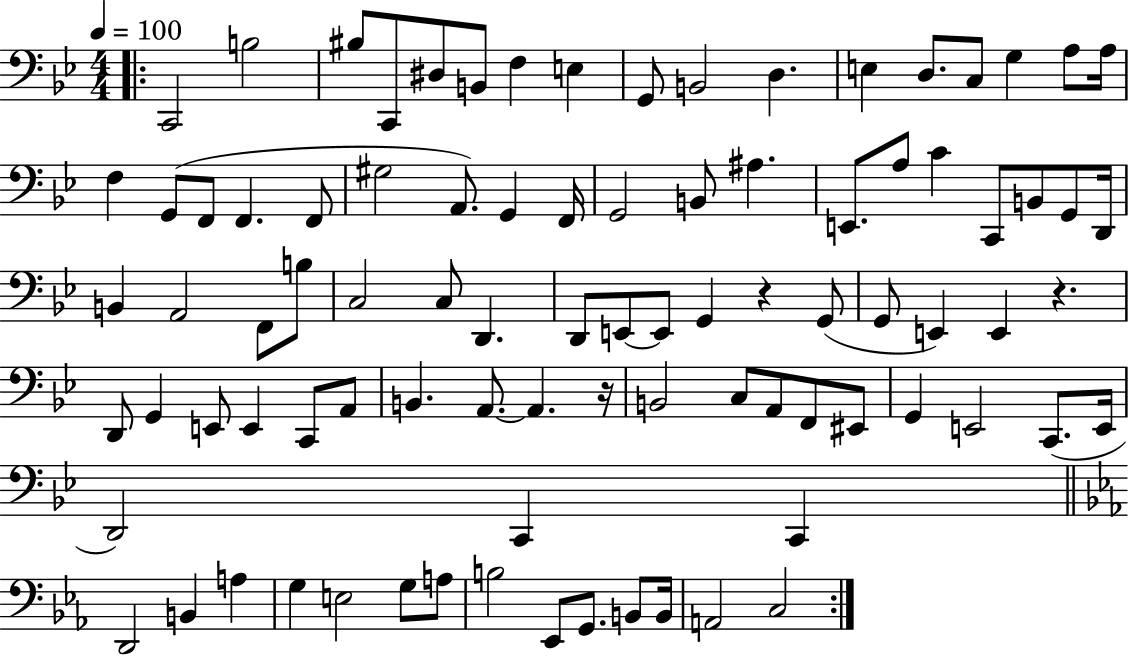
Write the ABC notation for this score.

X:1
T:
M:4/4
L:1/8
Q:1/4=100
K:Bb clef=bass
|: C,,4 =B,4 | ^B, C,, ^D, =B,, F,2 =E,2 | G,, =B,,4 D,3 | =E,2 D,3/2 C, G,2 A, A,/2 |
F,2 (G,, F,, F,,3 F,, | ^G,4 A,,3/2) =G,,2 F,,/2 | G,,4 =B,, ^A,3 | =E,,3/2 A, C2 C,, =B,, G,, D,,/2 |
=B,,2 A,,4 F,, =B, | C,4 C, D,,3 | D,, =E,,- =E,, G,,2 z2 (G,, | G,, =E,,2) =E,,2 z3 |
D,, G,,2 =E,, =E,,2 C,, A,, | =B,,3 A,,3/2- A,,3 z/2 | =B,,4 C, A,, F,, ^E,, | G,,2 =E,,4 (C,,3/2 =E,,/2 |
D,,4) C,,2 C,,2 ||
K:Cm clef=bass
D,,4 =B,,2 =A,2 | G,2 =E,4 G, =A, | =B,4 E,, G,,3/2 =B,, =B,,/2 | =A,,4 C,4 :|